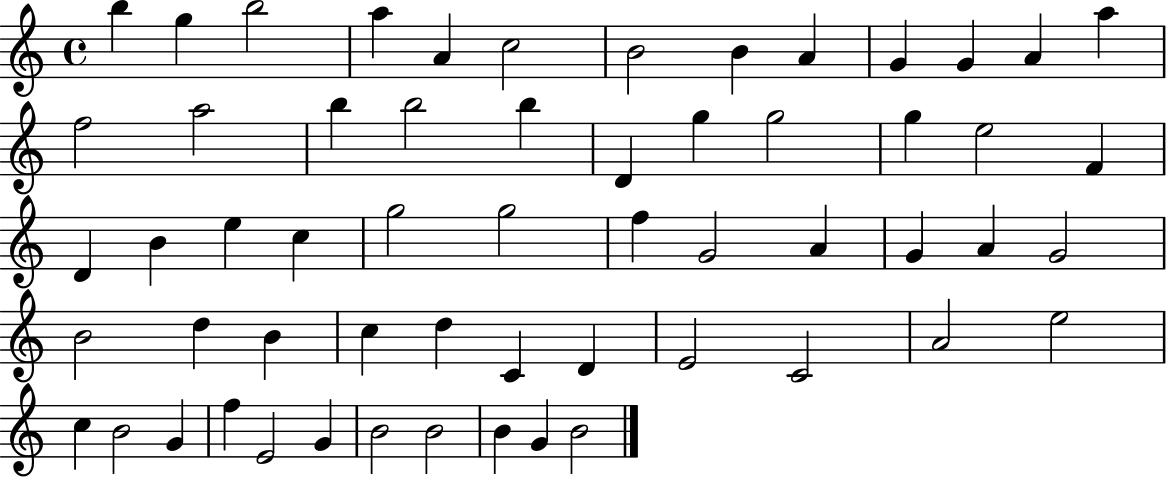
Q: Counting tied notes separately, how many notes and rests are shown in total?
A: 58